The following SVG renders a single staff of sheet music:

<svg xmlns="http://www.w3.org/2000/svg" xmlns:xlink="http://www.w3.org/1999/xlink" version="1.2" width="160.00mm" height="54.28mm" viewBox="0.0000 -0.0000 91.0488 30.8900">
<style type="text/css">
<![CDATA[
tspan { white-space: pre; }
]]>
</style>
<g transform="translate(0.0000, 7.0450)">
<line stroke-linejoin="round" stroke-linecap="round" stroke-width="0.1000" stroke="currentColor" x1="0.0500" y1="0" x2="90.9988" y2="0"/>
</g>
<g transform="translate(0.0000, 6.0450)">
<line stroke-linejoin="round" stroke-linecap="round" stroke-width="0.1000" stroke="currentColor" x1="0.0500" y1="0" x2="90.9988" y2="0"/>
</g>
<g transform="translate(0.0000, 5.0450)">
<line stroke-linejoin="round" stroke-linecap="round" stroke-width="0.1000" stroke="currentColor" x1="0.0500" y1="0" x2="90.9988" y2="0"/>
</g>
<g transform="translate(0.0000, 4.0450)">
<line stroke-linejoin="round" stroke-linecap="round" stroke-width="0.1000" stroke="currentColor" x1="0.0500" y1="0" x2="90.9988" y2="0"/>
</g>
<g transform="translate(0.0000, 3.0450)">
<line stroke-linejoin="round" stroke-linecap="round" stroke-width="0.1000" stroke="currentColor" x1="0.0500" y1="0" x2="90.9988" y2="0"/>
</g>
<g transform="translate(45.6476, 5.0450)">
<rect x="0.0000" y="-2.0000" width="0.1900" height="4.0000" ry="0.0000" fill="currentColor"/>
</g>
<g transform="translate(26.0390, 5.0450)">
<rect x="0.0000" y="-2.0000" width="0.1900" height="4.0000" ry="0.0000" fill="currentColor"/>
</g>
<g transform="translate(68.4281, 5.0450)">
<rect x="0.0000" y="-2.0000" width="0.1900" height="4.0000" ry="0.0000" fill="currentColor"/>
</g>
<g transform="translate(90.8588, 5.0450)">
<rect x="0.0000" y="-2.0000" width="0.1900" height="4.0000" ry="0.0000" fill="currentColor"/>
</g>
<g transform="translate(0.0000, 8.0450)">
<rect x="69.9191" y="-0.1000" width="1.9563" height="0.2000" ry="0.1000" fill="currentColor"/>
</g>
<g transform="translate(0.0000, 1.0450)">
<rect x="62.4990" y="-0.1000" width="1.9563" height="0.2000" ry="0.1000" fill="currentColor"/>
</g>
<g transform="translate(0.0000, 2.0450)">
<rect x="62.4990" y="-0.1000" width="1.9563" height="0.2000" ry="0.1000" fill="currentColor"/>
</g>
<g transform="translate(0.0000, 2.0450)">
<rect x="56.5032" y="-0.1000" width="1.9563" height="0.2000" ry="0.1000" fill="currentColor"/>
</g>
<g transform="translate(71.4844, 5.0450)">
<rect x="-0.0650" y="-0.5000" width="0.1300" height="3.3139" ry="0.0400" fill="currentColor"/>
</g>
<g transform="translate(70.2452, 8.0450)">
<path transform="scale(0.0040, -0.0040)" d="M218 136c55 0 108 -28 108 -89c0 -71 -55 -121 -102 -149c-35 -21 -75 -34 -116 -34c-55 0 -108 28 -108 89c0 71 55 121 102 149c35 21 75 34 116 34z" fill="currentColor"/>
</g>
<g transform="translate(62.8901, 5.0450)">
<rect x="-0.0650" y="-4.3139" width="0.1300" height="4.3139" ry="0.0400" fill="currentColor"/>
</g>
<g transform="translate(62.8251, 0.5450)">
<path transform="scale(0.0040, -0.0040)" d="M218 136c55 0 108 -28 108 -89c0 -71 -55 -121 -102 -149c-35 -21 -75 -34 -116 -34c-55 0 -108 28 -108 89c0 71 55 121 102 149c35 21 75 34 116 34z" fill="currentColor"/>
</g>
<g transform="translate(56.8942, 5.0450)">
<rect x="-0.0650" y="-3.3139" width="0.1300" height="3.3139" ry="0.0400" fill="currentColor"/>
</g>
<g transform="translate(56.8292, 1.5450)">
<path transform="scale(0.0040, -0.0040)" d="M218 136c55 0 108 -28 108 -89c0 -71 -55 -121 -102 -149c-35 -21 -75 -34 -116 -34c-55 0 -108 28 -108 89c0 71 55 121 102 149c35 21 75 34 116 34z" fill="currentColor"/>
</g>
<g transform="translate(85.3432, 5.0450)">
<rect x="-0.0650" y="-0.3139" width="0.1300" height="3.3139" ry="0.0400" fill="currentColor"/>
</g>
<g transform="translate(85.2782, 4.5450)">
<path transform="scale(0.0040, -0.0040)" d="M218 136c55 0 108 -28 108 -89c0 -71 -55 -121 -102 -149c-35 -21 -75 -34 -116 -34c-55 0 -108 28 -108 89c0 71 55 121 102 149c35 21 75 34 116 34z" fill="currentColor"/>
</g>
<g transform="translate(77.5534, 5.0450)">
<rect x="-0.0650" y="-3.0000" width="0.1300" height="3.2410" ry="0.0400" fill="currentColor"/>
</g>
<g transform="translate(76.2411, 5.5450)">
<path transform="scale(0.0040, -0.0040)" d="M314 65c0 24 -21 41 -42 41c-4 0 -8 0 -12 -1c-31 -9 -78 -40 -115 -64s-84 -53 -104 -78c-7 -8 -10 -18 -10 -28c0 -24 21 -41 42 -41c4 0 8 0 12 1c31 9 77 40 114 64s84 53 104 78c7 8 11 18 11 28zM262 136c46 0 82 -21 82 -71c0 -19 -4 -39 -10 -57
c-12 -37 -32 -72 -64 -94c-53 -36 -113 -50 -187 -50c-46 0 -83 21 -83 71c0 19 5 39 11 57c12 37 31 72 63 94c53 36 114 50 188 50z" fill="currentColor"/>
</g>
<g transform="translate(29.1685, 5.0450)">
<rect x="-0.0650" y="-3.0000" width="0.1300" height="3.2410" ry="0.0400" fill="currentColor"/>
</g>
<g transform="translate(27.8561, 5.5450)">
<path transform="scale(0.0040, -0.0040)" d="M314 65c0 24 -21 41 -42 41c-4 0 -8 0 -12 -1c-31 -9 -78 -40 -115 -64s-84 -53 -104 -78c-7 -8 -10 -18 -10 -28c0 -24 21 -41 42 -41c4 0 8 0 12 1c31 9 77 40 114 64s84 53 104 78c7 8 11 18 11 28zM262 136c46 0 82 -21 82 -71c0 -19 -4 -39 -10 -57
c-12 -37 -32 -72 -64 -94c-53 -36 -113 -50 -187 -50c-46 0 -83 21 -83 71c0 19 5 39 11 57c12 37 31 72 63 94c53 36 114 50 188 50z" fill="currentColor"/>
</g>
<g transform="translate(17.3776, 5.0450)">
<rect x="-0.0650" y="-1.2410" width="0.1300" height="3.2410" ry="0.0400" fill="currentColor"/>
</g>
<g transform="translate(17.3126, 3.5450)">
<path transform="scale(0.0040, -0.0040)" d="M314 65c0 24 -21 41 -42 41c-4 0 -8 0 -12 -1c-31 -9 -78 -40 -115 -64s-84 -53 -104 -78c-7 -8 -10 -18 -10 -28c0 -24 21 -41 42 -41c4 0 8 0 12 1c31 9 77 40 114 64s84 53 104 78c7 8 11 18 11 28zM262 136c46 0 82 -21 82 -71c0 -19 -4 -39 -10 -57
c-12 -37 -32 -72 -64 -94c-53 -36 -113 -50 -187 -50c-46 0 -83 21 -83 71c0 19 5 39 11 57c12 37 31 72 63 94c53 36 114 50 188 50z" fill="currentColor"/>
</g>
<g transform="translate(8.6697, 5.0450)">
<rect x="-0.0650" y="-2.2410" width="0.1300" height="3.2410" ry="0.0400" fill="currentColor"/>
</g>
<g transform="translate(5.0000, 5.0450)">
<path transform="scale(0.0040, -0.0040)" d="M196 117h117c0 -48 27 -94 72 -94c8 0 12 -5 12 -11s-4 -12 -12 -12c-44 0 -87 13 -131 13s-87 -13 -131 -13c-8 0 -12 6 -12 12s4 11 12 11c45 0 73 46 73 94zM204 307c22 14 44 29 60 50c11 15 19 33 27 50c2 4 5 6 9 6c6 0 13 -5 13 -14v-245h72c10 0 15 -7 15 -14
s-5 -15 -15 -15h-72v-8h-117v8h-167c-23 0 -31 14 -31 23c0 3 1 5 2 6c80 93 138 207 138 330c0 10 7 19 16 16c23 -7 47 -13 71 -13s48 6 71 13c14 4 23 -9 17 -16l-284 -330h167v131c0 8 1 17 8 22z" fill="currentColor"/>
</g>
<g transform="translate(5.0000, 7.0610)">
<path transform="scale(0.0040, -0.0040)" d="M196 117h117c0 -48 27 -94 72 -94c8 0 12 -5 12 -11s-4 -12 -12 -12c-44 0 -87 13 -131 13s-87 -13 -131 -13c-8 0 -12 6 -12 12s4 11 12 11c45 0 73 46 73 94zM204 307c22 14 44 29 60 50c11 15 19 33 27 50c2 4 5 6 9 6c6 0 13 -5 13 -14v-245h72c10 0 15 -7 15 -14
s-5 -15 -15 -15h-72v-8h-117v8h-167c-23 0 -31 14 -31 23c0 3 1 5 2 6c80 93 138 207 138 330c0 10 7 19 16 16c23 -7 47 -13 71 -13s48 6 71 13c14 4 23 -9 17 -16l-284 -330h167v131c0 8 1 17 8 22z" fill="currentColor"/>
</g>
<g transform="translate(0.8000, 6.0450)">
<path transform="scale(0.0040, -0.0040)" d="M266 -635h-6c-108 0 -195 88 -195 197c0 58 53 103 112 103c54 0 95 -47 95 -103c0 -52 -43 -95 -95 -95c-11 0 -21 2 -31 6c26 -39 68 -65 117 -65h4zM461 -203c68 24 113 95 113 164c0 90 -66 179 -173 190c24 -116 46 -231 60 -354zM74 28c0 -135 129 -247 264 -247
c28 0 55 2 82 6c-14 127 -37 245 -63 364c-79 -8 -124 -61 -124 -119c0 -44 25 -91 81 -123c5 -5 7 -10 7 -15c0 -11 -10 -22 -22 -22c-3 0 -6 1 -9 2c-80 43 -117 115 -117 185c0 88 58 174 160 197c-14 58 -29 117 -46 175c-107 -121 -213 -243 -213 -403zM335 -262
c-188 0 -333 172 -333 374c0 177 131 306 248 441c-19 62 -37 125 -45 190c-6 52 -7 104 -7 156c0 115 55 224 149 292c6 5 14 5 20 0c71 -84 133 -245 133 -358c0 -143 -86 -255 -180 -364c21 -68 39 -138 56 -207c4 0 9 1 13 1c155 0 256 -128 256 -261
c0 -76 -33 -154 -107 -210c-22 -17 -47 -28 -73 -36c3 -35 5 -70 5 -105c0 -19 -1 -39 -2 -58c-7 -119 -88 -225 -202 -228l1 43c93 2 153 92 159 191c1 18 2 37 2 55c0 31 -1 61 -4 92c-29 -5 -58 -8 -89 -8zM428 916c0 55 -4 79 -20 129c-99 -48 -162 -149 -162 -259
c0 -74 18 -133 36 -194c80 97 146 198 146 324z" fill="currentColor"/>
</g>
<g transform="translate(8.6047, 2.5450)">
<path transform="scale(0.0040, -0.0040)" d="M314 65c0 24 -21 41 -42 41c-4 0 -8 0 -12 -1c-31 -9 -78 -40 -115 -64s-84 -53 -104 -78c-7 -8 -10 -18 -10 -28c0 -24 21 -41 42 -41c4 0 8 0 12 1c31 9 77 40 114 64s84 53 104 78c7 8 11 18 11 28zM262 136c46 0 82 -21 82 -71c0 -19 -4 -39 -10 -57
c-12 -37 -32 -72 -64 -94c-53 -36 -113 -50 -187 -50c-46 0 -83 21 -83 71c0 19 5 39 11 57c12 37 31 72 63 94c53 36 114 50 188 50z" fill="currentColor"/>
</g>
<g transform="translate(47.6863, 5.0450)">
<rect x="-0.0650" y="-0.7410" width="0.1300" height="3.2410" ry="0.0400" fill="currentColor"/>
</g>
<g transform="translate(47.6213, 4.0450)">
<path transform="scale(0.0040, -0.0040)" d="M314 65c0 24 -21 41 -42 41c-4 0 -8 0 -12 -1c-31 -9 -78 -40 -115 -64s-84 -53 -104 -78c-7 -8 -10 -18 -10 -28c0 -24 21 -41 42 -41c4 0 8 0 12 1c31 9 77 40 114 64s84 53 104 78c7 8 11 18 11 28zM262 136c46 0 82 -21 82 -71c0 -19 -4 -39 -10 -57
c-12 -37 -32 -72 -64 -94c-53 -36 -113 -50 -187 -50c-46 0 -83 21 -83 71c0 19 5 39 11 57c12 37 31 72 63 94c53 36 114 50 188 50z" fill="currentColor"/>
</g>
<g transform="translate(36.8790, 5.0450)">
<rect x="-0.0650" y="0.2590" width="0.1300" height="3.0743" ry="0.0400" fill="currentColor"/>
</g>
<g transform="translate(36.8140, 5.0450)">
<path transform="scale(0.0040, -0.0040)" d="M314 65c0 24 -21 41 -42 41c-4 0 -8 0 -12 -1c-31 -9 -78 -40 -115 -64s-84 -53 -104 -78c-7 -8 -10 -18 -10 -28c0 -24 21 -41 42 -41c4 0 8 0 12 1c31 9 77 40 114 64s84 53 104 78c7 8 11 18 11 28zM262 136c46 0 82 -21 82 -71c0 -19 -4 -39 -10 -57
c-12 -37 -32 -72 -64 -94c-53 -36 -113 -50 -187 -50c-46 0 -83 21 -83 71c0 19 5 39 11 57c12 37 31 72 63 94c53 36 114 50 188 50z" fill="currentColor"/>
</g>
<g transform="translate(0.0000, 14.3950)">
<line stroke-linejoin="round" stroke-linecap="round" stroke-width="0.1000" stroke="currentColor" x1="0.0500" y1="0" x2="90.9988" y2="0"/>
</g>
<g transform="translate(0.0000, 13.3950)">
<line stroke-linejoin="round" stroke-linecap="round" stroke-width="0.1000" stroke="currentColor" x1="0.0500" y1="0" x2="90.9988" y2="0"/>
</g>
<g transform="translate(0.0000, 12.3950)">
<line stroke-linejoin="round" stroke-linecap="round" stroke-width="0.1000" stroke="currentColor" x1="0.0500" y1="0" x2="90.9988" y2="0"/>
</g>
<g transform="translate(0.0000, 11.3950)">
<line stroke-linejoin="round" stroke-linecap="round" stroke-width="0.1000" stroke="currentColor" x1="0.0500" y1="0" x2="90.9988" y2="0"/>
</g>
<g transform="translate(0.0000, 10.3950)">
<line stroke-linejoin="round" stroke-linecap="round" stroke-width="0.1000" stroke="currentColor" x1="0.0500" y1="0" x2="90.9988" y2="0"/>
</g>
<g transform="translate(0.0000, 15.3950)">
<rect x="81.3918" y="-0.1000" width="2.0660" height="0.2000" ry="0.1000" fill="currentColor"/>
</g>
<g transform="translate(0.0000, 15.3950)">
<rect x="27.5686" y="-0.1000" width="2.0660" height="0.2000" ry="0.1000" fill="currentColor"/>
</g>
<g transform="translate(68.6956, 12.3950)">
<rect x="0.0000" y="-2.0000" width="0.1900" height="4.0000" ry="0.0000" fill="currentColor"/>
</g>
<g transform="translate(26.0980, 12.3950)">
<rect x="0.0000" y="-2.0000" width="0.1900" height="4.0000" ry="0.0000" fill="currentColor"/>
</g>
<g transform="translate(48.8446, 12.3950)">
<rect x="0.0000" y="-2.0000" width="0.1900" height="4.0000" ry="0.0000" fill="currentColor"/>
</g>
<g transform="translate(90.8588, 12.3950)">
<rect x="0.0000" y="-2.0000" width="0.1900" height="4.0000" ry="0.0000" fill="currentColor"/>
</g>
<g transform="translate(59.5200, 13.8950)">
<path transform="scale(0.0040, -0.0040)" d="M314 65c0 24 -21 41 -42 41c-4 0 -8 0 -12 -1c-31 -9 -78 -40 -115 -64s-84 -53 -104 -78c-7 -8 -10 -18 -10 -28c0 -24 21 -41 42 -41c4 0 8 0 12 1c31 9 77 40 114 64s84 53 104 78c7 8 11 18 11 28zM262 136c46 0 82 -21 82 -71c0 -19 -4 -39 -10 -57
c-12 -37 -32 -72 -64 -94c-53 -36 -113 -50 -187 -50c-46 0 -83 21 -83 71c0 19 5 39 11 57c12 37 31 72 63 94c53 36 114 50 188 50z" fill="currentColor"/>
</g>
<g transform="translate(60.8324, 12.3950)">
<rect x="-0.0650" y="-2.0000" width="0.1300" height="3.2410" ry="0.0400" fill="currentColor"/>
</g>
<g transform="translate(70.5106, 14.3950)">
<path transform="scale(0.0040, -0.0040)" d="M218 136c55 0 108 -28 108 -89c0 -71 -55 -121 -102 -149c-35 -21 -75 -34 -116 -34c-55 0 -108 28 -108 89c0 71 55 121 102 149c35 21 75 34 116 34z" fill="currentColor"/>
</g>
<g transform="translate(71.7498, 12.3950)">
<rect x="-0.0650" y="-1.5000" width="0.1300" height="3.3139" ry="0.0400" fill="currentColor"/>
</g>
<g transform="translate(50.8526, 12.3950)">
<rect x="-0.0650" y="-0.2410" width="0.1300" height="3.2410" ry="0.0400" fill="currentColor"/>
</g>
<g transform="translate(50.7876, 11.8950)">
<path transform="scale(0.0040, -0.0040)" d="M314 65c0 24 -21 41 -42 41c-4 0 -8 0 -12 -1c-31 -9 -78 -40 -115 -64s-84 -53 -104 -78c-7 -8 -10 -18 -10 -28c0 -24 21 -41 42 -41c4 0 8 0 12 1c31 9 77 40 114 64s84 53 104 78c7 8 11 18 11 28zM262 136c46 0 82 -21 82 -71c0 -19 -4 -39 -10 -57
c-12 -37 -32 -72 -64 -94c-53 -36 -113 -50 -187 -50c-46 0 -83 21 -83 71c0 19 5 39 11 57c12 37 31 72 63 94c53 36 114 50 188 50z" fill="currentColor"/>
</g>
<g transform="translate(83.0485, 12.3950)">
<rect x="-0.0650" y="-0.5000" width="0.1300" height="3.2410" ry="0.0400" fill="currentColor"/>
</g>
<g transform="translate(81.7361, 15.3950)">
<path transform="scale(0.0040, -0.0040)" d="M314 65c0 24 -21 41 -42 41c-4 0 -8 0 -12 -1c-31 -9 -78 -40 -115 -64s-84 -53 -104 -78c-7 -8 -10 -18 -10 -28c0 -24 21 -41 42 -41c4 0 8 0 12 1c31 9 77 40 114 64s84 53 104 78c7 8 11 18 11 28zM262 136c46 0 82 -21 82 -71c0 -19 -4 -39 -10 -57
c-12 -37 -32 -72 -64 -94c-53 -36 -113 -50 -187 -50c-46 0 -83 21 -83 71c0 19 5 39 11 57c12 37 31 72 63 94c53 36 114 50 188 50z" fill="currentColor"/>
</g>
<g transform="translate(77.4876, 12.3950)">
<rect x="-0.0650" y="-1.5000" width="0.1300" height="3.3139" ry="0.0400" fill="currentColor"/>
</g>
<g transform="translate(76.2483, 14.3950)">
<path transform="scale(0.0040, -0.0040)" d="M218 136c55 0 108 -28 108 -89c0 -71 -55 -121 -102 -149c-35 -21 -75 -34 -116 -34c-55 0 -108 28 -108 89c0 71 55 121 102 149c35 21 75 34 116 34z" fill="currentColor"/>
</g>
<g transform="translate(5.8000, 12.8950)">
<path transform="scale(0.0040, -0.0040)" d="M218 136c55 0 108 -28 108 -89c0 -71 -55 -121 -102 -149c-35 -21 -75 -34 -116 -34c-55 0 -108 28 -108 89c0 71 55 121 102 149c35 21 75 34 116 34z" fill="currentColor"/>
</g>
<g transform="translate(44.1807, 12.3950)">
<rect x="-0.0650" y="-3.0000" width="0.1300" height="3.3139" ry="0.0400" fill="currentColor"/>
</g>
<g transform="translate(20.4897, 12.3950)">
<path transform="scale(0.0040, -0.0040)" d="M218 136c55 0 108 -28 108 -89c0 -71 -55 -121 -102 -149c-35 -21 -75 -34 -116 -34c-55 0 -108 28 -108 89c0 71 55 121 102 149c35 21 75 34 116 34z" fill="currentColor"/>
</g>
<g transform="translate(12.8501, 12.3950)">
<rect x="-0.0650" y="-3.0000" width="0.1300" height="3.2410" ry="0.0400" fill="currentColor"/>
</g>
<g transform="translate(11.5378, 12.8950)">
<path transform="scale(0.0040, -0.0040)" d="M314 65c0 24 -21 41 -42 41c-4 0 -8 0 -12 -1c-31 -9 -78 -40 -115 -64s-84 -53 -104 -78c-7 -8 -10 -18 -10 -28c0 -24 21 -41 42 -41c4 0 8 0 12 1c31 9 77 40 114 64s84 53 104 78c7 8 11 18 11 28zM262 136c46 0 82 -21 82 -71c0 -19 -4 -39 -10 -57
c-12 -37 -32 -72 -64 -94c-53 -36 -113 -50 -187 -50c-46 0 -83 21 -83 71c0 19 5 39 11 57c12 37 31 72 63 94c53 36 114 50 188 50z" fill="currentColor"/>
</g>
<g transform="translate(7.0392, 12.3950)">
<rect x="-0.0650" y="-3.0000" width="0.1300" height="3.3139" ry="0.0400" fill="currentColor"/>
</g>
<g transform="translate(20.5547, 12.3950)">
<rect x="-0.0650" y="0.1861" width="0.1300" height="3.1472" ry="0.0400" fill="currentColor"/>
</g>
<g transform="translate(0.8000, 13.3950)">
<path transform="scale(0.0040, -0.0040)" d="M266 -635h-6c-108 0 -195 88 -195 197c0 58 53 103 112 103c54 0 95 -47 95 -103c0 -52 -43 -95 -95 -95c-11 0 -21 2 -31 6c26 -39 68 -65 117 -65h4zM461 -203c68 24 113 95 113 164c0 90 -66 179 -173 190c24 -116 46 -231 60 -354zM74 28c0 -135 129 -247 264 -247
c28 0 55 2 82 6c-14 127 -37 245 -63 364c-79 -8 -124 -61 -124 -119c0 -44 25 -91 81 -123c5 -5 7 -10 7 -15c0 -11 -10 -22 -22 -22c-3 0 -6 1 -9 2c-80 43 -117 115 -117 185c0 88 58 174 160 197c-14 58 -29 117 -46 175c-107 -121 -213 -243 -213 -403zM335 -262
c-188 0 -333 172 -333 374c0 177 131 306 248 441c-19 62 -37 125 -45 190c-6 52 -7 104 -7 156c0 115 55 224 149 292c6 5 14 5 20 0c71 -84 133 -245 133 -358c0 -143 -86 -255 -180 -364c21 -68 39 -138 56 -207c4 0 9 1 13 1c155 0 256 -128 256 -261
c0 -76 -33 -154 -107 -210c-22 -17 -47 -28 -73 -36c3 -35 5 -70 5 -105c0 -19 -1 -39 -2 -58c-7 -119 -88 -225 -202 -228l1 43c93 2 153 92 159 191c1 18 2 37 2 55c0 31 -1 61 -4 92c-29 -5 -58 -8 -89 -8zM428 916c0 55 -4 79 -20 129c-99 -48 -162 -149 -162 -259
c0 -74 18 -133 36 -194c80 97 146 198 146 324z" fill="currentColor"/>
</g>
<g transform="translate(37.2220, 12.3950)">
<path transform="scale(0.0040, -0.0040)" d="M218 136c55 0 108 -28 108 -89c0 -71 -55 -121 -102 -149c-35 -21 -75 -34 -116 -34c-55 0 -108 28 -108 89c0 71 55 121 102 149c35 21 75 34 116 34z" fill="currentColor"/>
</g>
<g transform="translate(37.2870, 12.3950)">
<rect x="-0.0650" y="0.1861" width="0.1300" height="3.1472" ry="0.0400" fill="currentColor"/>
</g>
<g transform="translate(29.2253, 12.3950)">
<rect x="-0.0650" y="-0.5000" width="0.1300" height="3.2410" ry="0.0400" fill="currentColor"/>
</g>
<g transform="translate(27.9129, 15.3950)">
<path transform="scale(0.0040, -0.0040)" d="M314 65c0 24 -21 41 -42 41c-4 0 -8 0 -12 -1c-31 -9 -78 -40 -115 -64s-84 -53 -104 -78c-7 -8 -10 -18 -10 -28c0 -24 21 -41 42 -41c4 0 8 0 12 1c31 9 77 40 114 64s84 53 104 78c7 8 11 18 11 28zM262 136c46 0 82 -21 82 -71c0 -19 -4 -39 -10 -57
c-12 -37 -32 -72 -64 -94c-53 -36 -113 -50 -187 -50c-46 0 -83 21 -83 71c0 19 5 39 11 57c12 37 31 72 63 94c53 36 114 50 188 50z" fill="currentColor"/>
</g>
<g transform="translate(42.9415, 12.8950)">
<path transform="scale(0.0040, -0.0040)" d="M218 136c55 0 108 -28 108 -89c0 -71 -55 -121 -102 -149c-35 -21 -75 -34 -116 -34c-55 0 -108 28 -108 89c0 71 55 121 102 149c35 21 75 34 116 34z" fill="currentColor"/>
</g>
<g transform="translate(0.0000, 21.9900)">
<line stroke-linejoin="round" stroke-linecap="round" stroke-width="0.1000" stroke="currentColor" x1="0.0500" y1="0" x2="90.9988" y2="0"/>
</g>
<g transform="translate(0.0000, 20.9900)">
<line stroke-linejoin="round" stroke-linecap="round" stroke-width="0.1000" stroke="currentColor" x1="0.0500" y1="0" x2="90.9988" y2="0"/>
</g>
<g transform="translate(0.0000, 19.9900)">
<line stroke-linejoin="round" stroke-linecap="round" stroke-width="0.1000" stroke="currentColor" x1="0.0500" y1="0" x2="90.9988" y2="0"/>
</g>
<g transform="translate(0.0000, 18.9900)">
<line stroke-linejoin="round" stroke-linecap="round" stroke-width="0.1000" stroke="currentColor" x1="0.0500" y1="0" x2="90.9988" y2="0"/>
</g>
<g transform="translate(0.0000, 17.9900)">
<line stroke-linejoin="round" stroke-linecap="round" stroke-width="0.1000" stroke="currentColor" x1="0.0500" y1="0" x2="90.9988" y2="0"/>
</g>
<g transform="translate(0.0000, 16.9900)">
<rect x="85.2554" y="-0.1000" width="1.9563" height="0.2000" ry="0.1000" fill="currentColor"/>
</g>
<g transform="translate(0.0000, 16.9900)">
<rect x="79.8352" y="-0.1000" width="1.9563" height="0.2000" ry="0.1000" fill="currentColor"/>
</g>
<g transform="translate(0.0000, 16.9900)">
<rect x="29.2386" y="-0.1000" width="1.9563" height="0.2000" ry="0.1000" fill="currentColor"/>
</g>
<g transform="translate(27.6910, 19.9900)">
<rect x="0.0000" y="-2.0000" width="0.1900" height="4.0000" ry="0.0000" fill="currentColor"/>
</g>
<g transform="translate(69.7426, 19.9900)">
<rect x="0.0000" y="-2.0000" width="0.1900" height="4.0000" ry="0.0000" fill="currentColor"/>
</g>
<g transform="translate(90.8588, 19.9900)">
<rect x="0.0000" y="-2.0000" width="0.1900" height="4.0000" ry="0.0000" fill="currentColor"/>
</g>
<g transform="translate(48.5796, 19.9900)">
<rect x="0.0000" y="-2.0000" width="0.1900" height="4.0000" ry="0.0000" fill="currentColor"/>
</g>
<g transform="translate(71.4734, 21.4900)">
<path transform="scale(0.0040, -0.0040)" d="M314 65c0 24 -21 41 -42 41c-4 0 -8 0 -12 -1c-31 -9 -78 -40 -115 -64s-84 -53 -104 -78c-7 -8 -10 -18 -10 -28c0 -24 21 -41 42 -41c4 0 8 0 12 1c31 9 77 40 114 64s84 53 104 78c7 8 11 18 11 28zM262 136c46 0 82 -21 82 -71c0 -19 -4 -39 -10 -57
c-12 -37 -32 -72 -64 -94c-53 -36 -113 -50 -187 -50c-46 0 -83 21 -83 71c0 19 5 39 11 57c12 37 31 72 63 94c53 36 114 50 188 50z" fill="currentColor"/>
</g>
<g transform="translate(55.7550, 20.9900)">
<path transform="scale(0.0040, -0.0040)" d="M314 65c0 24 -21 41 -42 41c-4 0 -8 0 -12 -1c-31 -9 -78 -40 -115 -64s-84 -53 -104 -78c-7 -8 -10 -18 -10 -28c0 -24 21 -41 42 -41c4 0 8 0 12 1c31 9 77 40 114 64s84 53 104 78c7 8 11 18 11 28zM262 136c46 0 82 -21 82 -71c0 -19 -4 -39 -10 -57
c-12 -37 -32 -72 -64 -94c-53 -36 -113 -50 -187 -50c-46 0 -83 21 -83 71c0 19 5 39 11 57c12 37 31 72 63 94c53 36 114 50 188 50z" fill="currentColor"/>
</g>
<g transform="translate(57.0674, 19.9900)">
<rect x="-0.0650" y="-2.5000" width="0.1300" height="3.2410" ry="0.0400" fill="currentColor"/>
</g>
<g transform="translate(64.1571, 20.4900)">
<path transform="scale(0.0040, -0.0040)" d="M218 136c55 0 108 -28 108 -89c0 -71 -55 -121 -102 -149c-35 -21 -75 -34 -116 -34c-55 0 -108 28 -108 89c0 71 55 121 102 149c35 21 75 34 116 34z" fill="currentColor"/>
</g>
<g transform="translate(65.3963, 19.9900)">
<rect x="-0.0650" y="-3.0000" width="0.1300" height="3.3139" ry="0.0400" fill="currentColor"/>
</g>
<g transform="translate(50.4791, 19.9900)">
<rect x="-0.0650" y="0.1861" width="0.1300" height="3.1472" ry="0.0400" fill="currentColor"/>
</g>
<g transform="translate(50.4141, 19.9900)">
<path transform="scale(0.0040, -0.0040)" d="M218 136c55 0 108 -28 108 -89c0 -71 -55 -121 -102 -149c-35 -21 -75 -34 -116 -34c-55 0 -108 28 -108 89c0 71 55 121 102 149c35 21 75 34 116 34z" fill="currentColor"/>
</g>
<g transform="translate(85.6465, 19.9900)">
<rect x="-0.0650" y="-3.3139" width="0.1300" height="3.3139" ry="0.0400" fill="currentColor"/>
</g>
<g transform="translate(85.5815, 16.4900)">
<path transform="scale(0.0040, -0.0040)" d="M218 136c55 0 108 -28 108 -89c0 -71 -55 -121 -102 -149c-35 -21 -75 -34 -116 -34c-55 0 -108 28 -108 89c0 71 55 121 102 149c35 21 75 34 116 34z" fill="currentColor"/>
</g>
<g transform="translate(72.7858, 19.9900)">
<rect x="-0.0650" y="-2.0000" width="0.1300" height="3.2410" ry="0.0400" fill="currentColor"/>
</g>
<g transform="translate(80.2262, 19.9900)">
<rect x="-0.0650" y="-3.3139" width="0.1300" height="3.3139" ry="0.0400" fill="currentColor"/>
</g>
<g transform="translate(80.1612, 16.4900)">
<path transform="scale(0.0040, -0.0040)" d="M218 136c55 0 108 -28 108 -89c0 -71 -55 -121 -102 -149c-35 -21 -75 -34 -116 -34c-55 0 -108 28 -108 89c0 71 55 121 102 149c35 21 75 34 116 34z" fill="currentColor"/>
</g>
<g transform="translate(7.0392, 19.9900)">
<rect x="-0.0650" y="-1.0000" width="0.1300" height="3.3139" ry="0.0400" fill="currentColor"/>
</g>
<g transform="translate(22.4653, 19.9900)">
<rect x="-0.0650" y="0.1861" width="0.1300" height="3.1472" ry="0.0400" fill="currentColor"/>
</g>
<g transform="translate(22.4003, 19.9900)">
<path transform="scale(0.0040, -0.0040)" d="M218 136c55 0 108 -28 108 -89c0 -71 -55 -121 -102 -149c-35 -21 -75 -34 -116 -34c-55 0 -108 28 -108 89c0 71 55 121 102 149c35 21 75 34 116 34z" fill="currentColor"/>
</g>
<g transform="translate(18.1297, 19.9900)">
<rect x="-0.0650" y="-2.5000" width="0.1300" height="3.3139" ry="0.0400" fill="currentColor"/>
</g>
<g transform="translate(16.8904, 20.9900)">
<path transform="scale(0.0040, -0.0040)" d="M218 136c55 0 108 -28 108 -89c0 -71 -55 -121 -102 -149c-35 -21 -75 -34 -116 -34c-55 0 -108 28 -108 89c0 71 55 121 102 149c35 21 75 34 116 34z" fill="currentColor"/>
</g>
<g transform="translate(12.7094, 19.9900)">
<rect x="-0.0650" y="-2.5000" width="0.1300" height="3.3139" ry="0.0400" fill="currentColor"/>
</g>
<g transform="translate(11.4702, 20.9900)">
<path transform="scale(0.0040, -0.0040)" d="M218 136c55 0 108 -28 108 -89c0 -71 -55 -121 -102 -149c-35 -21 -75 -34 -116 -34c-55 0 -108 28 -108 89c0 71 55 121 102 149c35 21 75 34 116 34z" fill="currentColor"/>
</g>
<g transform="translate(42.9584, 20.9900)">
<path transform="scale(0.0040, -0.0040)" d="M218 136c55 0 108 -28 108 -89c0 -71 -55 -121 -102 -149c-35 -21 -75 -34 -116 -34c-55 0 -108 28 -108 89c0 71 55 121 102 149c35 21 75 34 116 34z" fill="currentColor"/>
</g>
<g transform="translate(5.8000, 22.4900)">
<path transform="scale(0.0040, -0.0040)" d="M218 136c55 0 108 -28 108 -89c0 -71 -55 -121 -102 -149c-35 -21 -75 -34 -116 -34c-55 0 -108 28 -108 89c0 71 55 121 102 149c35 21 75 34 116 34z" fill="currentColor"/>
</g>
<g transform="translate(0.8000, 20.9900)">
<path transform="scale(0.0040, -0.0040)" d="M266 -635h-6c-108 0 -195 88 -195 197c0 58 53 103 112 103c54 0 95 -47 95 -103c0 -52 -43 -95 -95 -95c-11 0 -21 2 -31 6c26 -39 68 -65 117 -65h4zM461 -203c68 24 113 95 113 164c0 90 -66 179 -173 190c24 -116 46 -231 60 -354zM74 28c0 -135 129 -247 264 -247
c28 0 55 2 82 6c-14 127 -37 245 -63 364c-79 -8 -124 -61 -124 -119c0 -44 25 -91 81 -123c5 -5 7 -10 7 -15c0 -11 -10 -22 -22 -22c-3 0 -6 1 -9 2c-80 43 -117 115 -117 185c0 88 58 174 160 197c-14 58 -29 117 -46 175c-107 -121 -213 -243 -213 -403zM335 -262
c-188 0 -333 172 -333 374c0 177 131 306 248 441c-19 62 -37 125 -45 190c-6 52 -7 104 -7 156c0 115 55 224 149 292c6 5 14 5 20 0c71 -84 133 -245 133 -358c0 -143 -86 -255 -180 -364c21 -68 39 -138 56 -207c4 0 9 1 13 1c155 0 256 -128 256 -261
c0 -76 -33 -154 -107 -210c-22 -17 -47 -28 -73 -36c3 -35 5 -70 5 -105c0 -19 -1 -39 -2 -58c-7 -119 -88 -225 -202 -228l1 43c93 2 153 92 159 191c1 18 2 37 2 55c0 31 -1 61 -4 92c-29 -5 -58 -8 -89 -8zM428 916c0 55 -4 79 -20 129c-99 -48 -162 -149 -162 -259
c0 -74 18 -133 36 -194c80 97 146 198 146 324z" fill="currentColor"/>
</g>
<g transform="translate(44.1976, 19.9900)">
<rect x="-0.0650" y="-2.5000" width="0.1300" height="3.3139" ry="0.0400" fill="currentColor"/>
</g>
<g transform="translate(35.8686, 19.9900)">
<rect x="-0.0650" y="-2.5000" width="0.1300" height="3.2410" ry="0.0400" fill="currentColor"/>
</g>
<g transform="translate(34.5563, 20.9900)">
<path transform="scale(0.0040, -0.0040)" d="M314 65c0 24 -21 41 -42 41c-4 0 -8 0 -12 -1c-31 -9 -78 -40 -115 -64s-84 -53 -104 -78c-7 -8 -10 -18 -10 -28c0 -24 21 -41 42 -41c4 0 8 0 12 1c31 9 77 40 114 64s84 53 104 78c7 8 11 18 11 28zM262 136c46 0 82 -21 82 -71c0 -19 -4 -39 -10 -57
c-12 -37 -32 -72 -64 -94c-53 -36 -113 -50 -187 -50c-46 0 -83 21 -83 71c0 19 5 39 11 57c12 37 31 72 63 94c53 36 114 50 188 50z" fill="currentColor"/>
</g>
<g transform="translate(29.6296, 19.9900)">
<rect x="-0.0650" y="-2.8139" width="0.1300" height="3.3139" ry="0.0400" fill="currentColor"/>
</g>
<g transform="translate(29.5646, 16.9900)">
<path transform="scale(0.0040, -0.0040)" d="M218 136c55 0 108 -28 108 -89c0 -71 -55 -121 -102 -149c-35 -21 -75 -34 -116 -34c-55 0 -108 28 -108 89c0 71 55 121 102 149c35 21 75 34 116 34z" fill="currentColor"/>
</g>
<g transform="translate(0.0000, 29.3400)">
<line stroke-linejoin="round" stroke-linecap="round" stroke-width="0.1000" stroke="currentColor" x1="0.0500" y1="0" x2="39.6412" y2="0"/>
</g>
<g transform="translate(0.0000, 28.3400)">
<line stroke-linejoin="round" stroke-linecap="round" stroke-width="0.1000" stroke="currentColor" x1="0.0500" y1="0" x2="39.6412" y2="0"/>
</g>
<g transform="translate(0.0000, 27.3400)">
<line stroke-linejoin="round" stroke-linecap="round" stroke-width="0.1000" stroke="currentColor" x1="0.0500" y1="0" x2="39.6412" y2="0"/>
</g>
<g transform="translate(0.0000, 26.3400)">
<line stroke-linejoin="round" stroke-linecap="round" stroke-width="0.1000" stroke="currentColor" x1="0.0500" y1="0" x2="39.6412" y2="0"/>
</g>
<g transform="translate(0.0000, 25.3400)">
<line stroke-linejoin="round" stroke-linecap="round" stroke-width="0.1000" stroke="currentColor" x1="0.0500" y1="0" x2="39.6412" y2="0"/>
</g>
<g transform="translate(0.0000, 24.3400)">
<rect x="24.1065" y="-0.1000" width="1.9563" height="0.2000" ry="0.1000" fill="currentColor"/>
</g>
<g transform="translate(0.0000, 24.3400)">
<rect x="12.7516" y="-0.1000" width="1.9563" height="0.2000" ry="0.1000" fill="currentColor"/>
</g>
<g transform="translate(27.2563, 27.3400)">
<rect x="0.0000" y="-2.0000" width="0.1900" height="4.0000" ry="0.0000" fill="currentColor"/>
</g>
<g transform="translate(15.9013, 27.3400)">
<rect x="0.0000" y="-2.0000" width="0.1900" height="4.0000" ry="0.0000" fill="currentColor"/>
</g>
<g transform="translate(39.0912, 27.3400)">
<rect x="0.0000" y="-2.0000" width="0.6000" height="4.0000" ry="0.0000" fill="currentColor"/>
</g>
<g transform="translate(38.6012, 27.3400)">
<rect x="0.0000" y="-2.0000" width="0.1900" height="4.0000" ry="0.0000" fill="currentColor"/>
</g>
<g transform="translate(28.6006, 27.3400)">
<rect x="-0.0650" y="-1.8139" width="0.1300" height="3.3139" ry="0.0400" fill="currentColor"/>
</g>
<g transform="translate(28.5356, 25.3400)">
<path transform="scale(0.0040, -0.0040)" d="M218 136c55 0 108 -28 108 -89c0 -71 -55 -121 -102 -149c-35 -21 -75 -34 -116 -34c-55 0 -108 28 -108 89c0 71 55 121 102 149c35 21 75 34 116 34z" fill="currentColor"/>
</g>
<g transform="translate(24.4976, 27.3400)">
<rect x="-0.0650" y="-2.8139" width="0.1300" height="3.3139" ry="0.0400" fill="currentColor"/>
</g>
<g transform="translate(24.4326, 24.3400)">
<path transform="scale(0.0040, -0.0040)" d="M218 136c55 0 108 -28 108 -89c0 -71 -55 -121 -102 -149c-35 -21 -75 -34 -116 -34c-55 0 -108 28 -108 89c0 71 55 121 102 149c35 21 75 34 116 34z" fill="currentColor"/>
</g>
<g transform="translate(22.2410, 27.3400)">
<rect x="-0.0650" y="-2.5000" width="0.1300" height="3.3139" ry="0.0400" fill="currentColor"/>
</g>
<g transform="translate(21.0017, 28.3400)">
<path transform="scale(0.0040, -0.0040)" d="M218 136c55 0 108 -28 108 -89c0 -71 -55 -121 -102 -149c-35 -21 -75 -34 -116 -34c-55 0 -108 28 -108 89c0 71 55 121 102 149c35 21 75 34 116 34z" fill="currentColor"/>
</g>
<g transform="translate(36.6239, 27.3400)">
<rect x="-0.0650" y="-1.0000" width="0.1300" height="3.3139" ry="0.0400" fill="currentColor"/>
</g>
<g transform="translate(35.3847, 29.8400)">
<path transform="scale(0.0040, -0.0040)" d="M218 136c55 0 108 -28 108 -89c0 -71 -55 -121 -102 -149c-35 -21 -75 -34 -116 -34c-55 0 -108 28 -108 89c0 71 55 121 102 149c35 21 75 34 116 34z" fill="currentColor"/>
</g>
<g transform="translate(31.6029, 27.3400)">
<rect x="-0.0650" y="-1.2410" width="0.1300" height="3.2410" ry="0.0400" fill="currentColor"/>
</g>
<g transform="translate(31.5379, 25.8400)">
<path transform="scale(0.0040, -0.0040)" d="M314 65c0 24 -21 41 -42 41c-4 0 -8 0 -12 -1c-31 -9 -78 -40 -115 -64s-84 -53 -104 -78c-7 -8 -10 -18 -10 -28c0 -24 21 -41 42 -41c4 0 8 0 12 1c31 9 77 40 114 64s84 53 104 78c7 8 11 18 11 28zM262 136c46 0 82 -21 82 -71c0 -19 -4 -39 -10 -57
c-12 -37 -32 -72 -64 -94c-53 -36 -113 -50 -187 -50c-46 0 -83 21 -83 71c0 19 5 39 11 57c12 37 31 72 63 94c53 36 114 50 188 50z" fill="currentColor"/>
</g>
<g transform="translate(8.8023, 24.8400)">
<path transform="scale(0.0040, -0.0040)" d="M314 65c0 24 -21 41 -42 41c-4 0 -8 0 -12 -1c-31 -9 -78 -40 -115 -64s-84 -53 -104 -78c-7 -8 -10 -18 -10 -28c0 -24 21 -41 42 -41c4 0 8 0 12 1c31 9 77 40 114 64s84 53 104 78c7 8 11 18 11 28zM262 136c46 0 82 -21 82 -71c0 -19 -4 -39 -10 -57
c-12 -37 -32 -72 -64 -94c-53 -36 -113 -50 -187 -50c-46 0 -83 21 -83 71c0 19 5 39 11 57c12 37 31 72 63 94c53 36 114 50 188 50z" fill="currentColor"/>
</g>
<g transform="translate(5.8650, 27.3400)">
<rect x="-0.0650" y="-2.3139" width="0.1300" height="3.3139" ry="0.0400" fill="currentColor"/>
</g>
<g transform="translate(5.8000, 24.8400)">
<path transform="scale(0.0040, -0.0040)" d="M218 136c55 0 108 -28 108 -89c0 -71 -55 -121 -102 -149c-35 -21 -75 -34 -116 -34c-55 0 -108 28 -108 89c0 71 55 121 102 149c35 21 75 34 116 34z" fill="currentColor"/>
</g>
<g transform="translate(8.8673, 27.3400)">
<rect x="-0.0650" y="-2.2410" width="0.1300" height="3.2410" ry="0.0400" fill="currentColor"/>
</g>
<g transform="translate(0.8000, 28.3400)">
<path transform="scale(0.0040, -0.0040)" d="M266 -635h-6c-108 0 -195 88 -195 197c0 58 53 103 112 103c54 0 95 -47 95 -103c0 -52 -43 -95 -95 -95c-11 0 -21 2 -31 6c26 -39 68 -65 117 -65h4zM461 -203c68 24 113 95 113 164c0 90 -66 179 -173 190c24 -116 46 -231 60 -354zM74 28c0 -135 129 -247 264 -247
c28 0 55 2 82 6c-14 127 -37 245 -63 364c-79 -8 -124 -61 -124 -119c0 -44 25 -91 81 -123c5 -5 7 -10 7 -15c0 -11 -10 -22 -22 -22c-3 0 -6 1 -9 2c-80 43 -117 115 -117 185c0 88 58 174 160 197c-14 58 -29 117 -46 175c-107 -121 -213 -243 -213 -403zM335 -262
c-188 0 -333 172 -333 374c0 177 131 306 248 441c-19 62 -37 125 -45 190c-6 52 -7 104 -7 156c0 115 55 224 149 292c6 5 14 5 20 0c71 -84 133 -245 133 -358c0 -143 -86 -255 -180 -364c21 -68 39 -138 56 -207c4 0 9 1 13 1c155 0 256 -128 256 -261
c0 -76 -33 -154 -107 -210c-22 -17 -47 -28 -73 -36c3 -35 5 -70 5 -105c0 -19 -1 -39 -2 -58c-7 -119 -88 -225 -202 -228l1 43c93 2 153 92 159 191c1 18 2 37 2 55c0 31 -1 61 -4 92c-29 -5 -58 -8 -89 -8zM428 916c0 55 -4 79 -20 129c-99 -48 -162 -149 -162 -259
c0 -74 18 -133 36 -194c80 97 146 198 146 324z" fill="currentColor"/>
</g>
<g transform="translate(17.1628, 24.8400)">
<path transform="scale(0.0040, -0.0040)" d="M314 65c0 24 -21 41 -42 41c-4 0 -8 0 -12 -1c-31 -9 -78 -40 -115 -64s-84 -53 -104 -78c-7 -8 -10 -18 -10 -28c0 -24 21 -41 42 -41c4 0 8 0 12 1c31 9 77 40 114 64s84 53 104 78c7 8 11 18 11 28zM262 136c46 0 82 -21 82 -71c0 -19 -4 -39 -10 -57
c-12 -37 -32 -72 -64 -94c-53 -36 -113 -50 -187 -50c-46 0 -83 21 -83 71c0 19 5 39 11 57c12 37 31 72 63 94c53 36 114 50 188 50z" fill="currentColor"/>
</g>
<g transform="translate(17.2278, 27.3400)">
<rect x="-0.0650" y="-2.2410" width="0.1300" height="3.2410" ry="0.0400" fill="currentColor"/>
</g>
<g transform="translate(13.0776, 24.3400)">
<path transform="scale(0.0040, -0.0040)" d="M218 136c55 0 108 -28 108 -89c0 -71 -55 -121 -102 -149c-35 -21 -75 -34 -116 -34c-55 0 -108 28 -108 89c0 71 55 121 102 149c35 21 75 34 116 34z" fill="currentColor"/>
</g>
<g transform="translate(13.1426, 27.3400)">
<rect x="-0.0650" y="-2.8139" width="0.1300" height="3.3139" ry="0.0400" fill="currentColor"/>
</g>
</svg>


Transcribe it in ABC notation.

X:1
T:
M:4/4
L:1/8
K:C
g4 e4 | A4 B4 | d4 b2 d'2 | C2 A4 c2 |
A2 A4 B2 | C4 B2 A2 | c4 F4 | E2 E2 C4 |
D2 G2 G2 B2 | a2 G4 G2 | B2 G4 A2 | F4 b2 b2 |
g2 g4 a2 | g4 G2 a2 | f2 e4 D2 |]